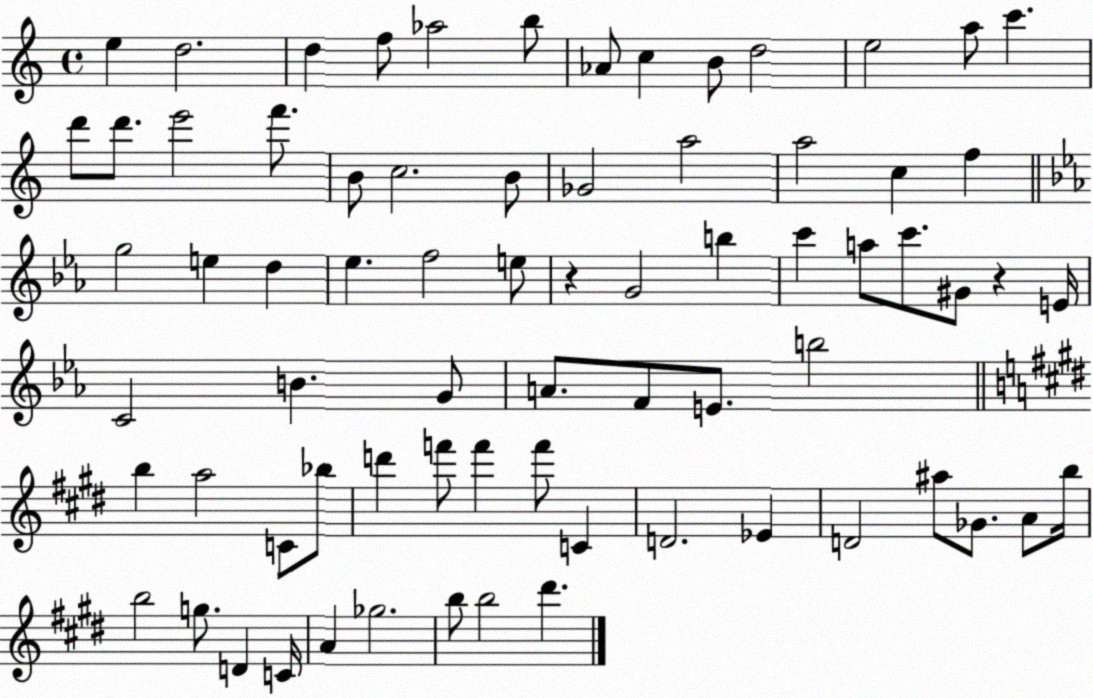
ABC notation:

X:1
T:
M:C
L:1/8
K:C
e2 d6 | d2 f _a4 b | _A c2 B d4 | e4 a c'3 |
d' d'3/2 e'4 f'3/2 | B c6 B | _G4 a4 | a4 c2 f2 ||
K:Eb
g4 =e2 d2 | e3 f4 =e | z2 G4 =b2 | c'2 =a c'3/2 ^G z2 =E/2 |
C4 =B3 G | =A3/2 F =E3/2 =b4 ||
K:E
b2 a4 =C _b | =d'2 =f' =f'2 =f' =C2 | =D6 _E2 | =D4 ^a _G3/2 =A b/2 |
b4 =g3/2 =D2 =C/2 | A2 _g6 | b b4 d'3 |]